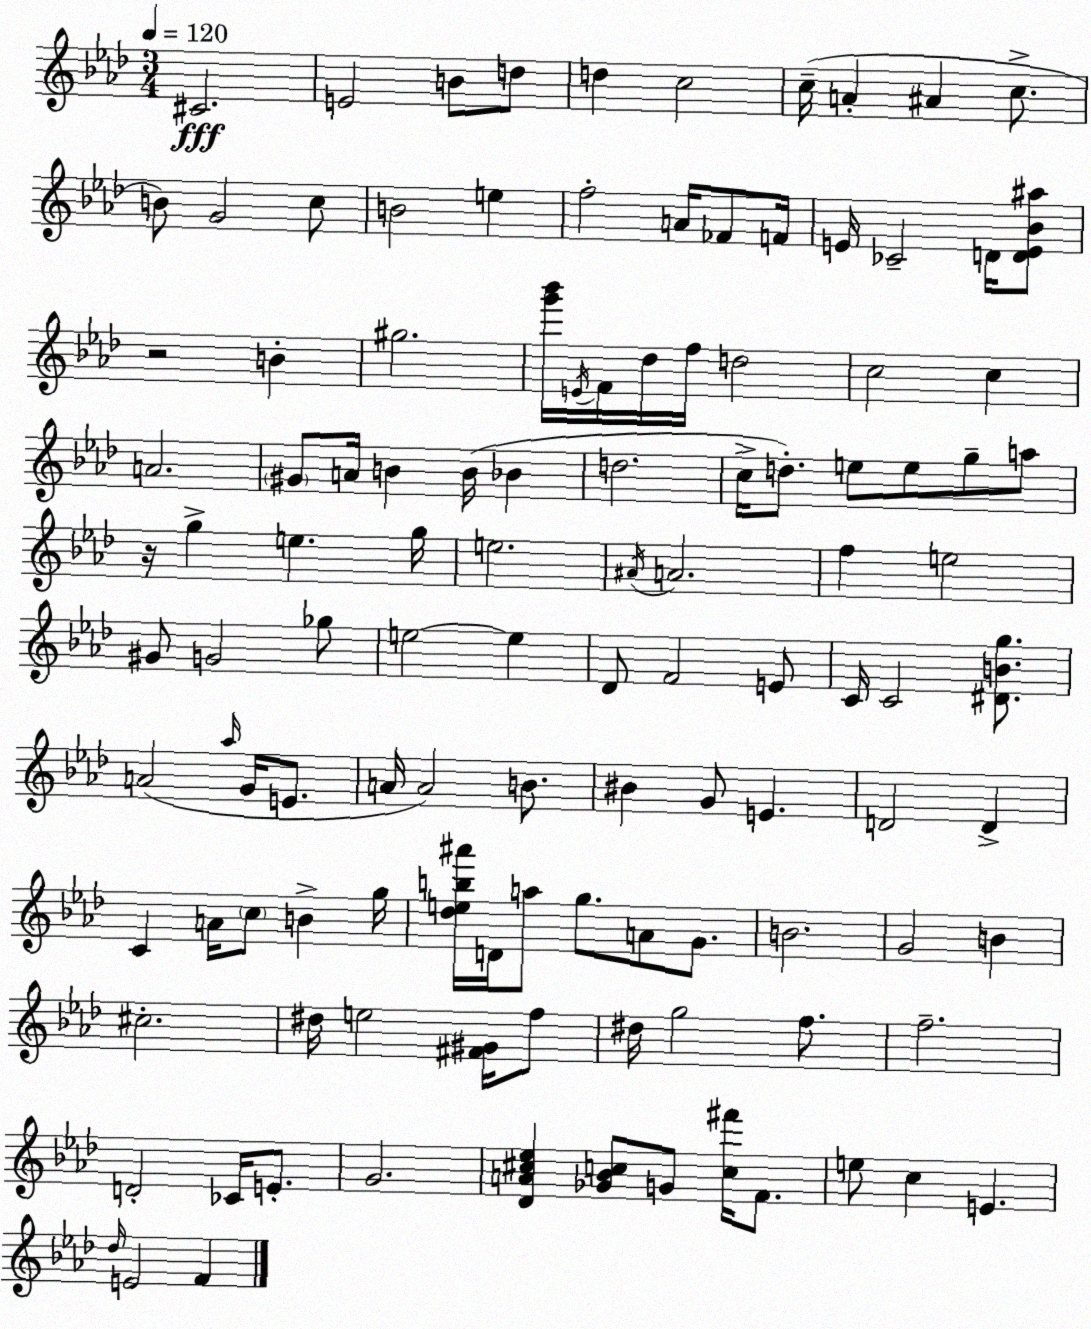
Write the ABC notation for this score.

X:1
T:
M:3/4
L:1/8
Q:1/4=120
K:Fm
!fff!^C6 | =E4 =B =d | =d2 c4 | (!tenuto!c/2 .=A2 ^A2 !accent!c3/2 |
=B) G4 c | =B4 =e2 | .f4 =A/2 _F =F/2 | =E/2 !tenuto!_C4 =D/2 [=D=EB^a] |
z4 .=B2 | ^g6 | [g'b']/2 {/=E/2} F/2 d/2 f/2 =d4 | c4 c2 |
=A6 | ^G =A/2 =B2 (=B/2 _B2 | =d6 | !accent!c/2 .=d3/2) =e =e !tenuto!g =a |
z/2 !accent!g2 =e3 g/2 | =e6 | {/^A/2} =A6 | f2 =e4 |
^G =G4 _g | =e4- =e2 | D F4 =E | C/2 C4 [^D=Bg]3/2 |
(=A4 {_a/2} G/2 =E3/2 | =A/2 =A4) =B3/2 | ^B2 G =E3 | =D4 !accent!=D2 |
C2 =A/2 c !accent!=B2 g/2 | [d=e=b^a']/2 =D/2 =a g3/2 =A G3/2 | =B6 | G4 =B2 |
.^c6 | ^d/2 =e4 [^F^G]/2 =f | ^d/2 g4 f3/2 | !tenuto!f6 |
.=D4 _C/2 .=E3/2 | G6 | [D=A^ce]2 [_GB=c] =G [=c^f']/2 =F3/2 | =e c2 =E3 |
{d/2} =E4 F2 |]